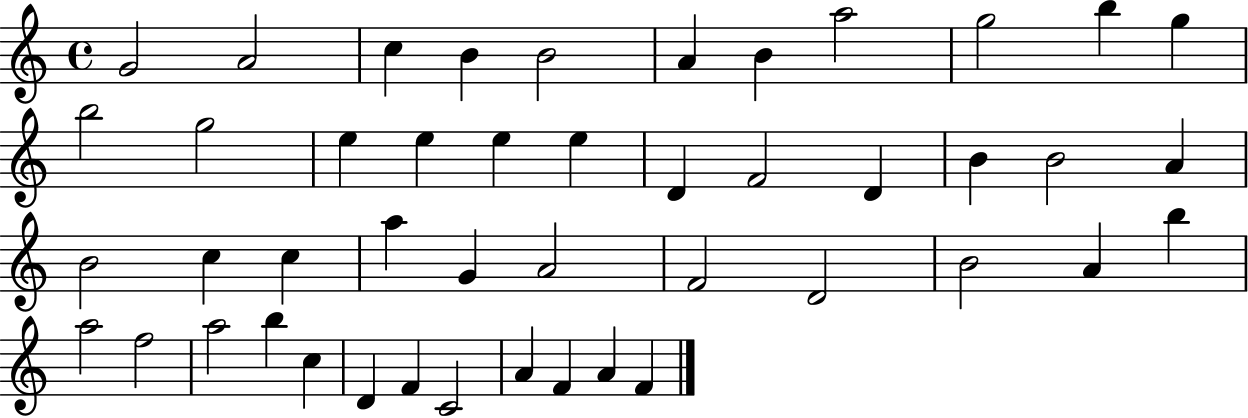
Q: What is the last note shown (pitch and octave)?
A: F4